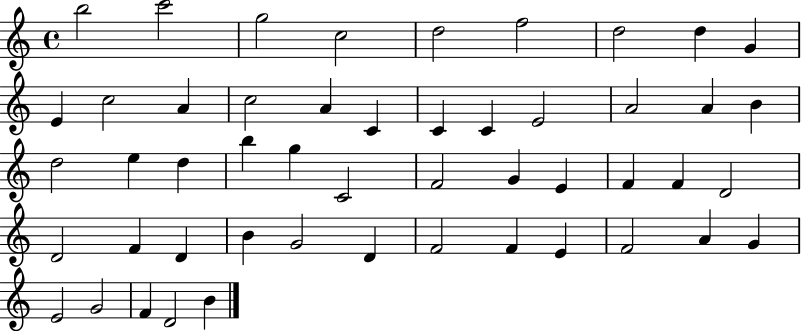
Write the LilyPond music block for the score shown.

{
  \clef treble
  \time 4/4
  \defaultTimeSignature
  \key c \major
  b''2 c'''2 | g''2 c''2 | d''2 f''2 | d''2 d''4 g'4 | \break e'4 c''2 a'4 | c''2 a'4 c'4 | c'4 c'4 e'2 | a'2 a'4 b'4 | \break d''2 e''4 d''4 | b''4 g''4 c'2 | f'2 g'4 e'4 | f'4 f'4 d'2 | \break d'2 f'4 d'4 | b'4 g'2 d'4 | f'2 f'4 e'4 | f'2 a'4 g'4 | \break e'2 g'2 | f'4 d'2 b'4 | \bar "|."
}